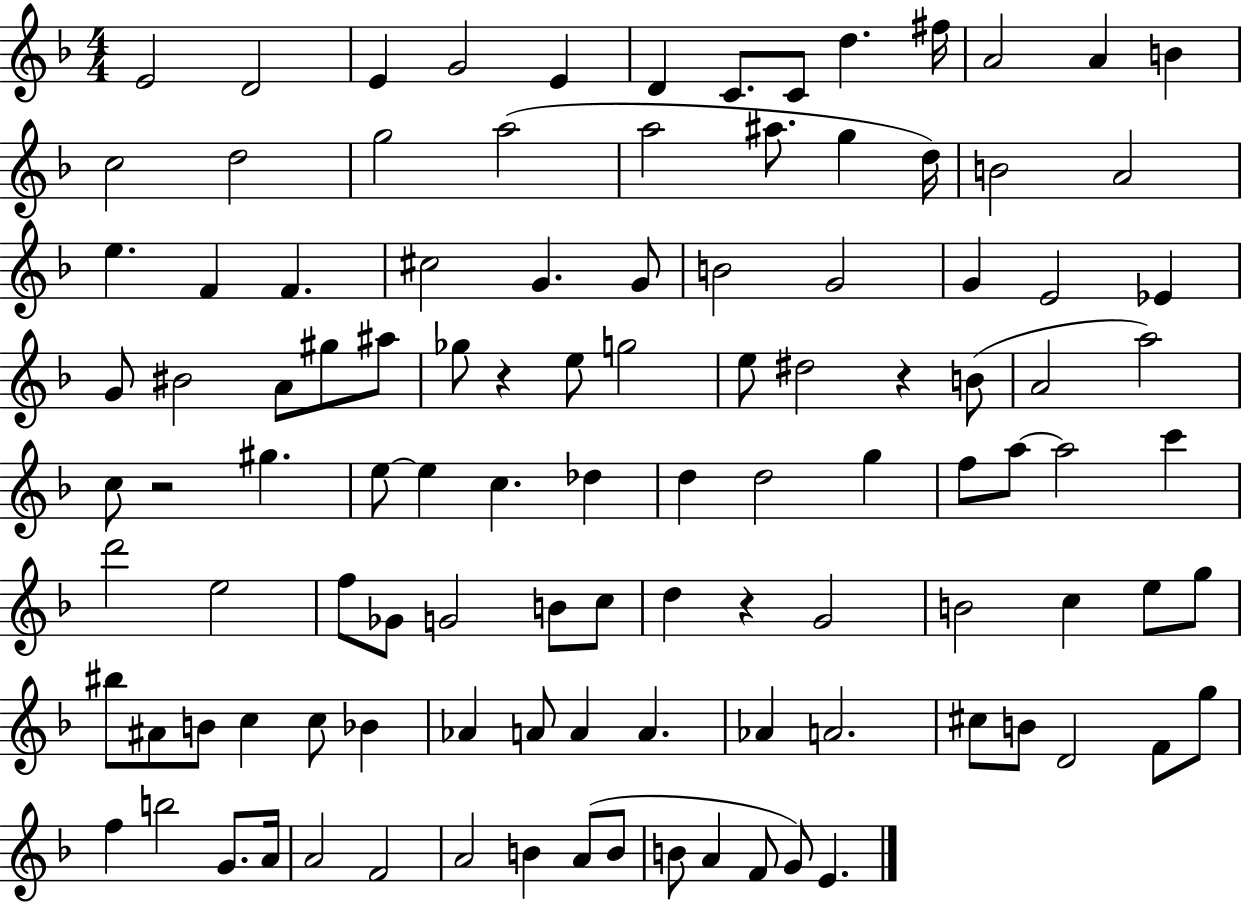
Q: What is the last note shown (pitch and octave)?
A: E4